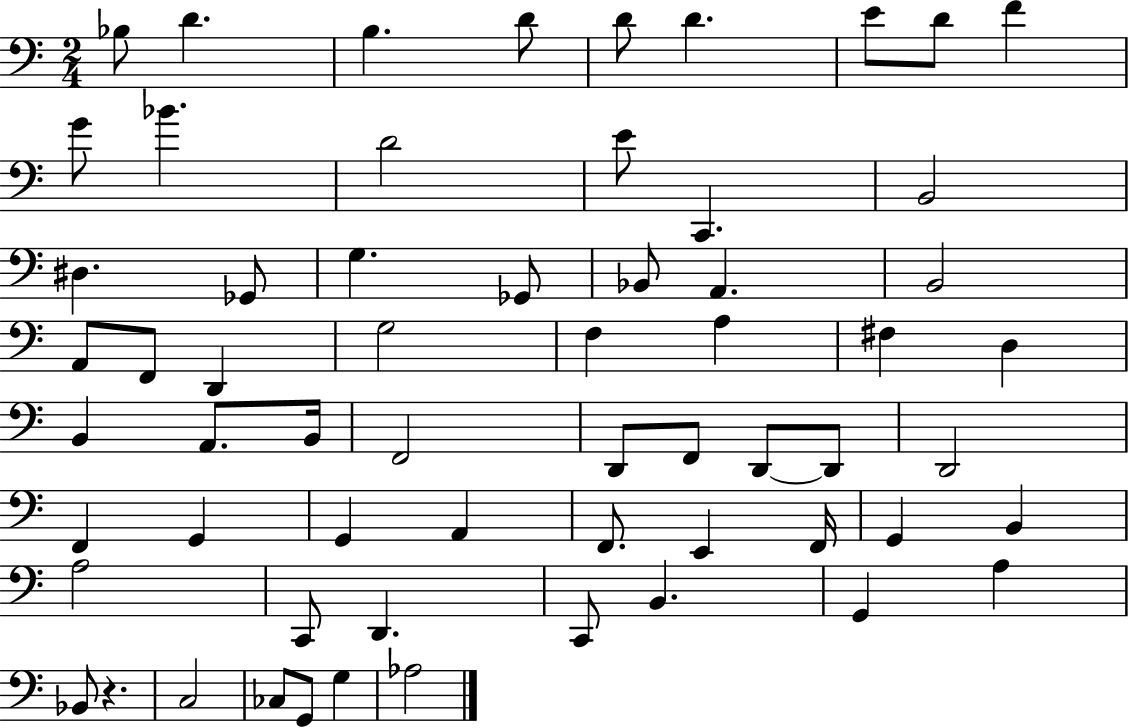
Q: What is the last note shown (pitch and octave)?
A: Ab3